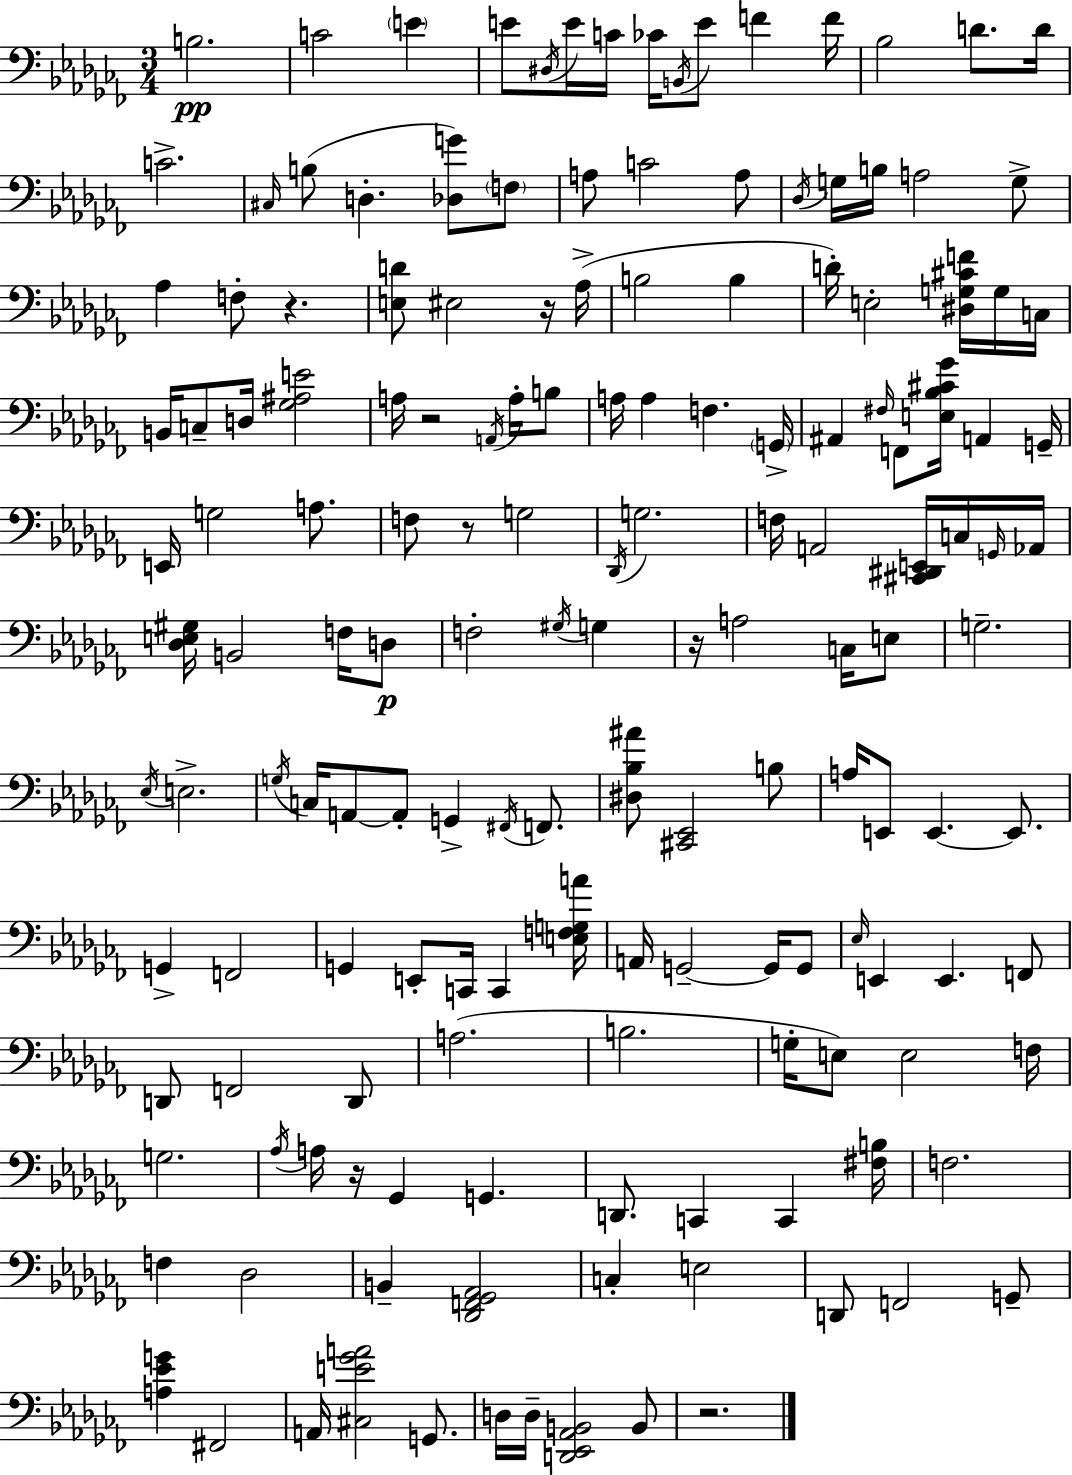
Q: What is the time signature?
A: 3/4